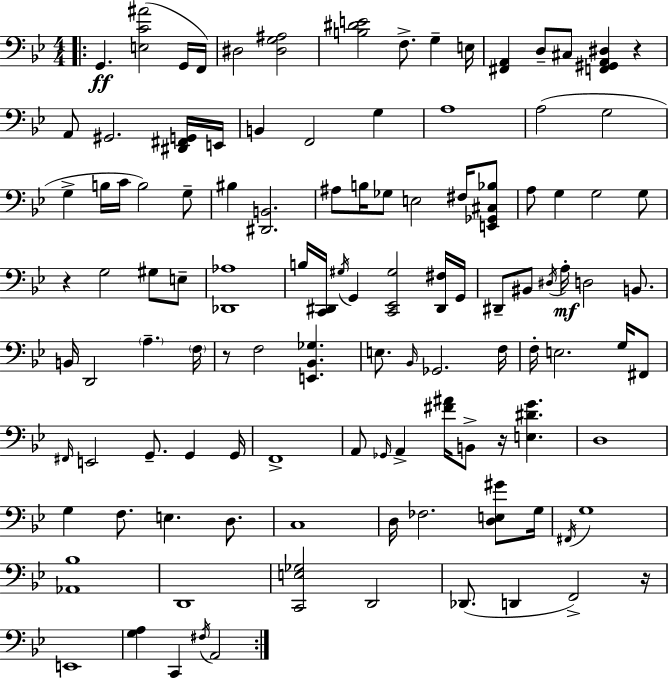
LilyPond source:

{
  \clef bass
  \numericTimeSignature
  \time 4/4
  \key g \minor
  \repeat volta 2 { \bar ".|:" g,4.\ff <e c' ais'>2( g,16 f,16) | dis2 <dis g ais>2 | <b dis' e'>2 f8.-> g4-- e16 | <fis, a,>4 d8-- cis8 <f, gis, a, dis>4 r4 | \break a,8 gis,2. <dis, fis, g,>16 e,16 | b,4 f,2 g4 | a1 | a2( g2 | \break g4-> b16 c'16 b2) g8-- | bis4 <dis, b,>2. | ais8 b16 ges8 e2 fis16 <e, ges, cis bes>8 | a8 g4 g2 g8 | \break r4 g2 gis8 e8-- | <des, aes>1 | b16 <c, dis,>16 \acciaccatura { gis16 } g,4 <c, ees, gis>2 <dis, fis>16 g,16 | dis,8-- bis,8 \acciaccatura { dis16 }\mf a16-. d2 b,8. | \break b,16 d,2 \parenthesize a4.-- \parenthesize f16 | r8 f2 <e, bes, ges>4. | e8. \grace { bes,16 } ges,2. f16 | f16-. e2. g16 fis,8 | \break \grace { fis,16 } e,2 g,8.-- g,4 g,16 | f,1-> | a,8 \grace { ges,16 } a,4-> <fis' ais'>16 b,8-> r16 <e dis' g'>4. | d1 | \break g4 f8. e4. d8. | c1 | d16 fes2. <d e gis'>8 g16 | \acciaccatura { fis,16 } g1 | \break <aes, bes>1 | d,1 | <c, e ges>2 d,2 | des,8.( d,4 f,2->) r16 | \break e,1 | <g a>4 c,4 \acciaccatura { fis16 } a,2 | }
}